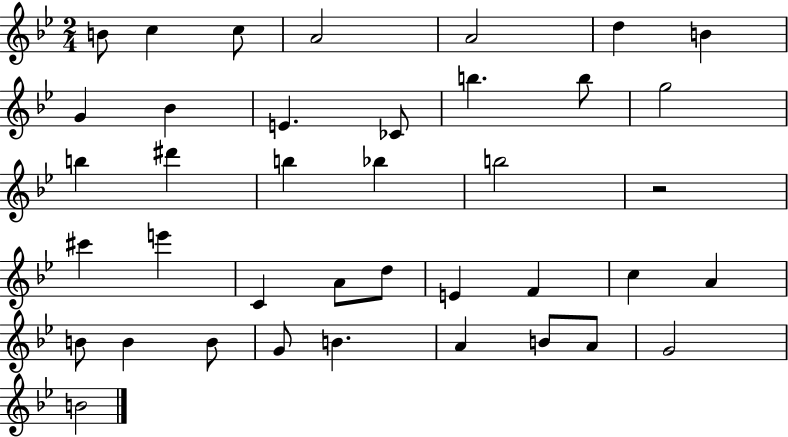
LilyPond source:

{
  \clef treble
  \numericTimeSignature
  \time 2/4
  \key bes \major
  b'8 c''4 c''8 | a'2 | a'2 | d''4 b'4 | \break g'4 bes'4 | e'4. ces'8 | b''4. b''8 | g''2 | \break b''4 dis'''4 | b''4 bes''4 | b''2 | r2 | \break cis'''4 e'''4 | c'4 a'8 d''8 | e'4 f'4 | c''4 a'4 | \break b'8 b'4 b'8 | g'8 b'4. | a'4 b'8 a'8 | g'2 | \break b'2 | \bar "|."
}